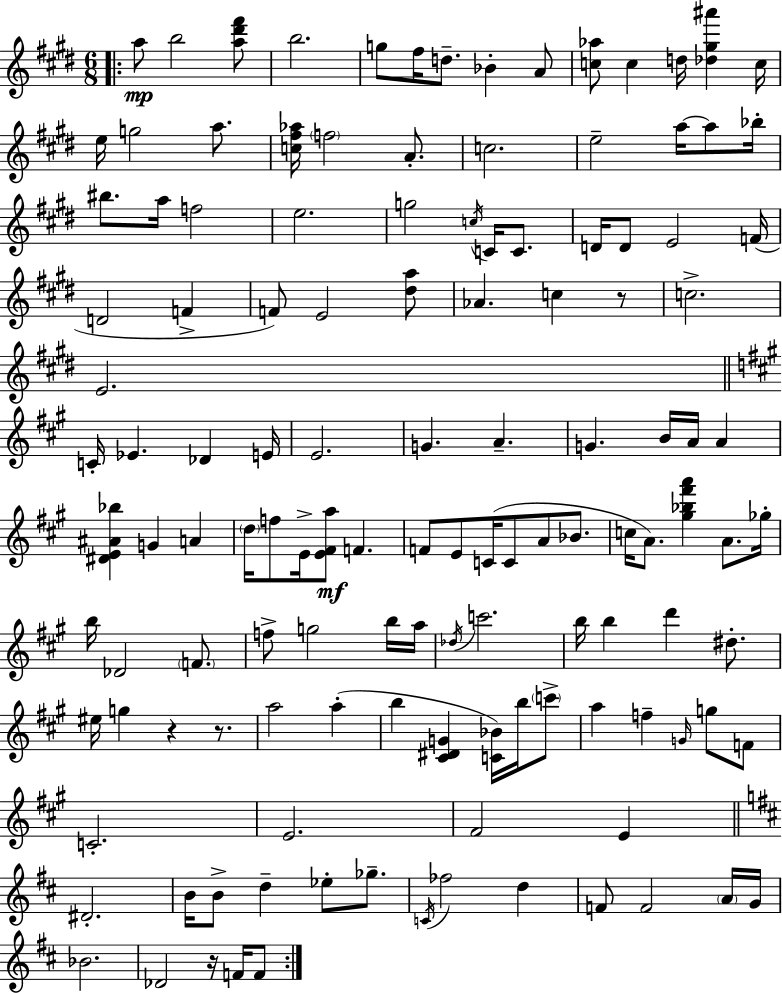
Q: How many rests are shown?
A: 4